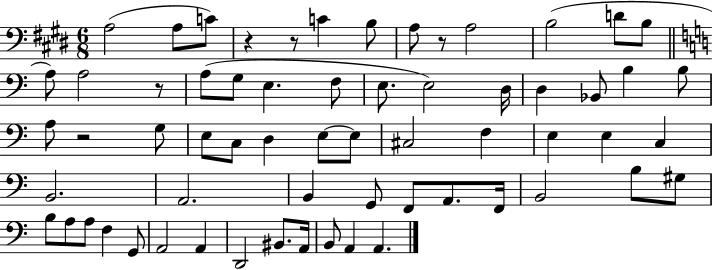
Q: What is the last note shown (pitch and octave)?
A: A2